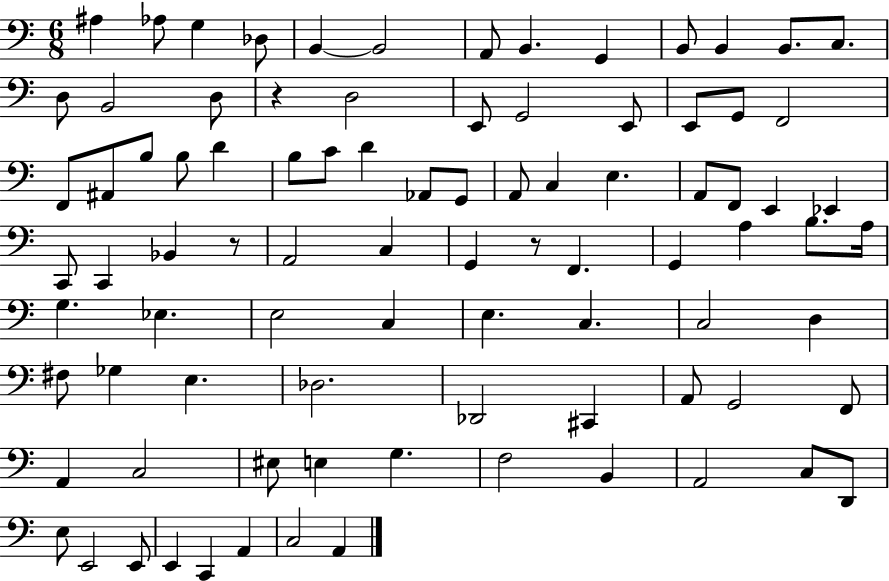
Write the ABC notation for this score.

X:1
T:
M:6/8
L:1/8
K:C clef=bass
^A,2 _A, G,2 _D, | B,,2- B,,4 | A,, B,,3 G,,2 | B,, B,,2 B,,3/2 C,3/2 |
D, B,,4 D, | z2 D,4 | E,, G,,4 E,, | E,, G,, F,,4 |
F,, ^A,, B, B, D2 | B, C D2 _A,, G,, | A,, C,2 E,3 | A,, F,, E,,2 _E,,2 |
C,, C,,2 _B,,2 z | A,,4 C,2 | G,,2 z F,,3 | G,,2 A,2 B,3/2 A,/2 |
G,3 _E,3 | E,4 C,2 | E,3 C,3 | C,4 D,2 |
^F, _G,2 E,3 | _D,6 | _D,,4 ^C,,2 | A,, G,,4 F,, |
A,,2 C,4 | ^E, =E,2 G,3 | F,4 B,,2 | A,,4 C, D,, |
E, E,,4 E,, | E,,2 C,,2 A,,2 | C,4 A,,2 |]